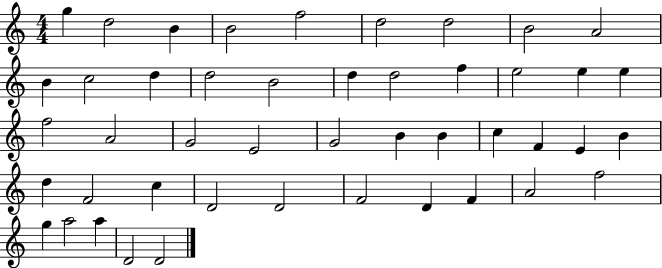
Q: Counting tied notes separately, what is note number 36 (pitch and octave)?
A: D4